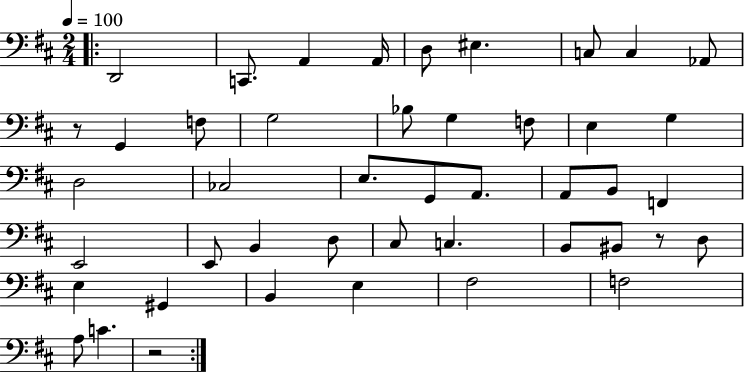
{
  \clef bass
  \numericTimeSignature
  \time 2/4
  \key d \major
  \tempo 4 = 100
  \repeat volta 2 { \bar ".|:" d,2 | c,8. a,4 a,16 | d8 eis4. | c8 c4 aes,8 | \break r8 g,4 f8 | g2 | bes8 g4 f8 | e4 g4 | \break d2 | ces2 | e8. g,8 a,8. | a,8 b,8 f,4 | \break e,2 | e,8 b,4 d8 | cis8 c4. | b,8 bis,8 r8 d8 | \break e4 gis,4 | b,4 e4 | fis2 | f2 | \break a8 c'4. | r2 | }
}